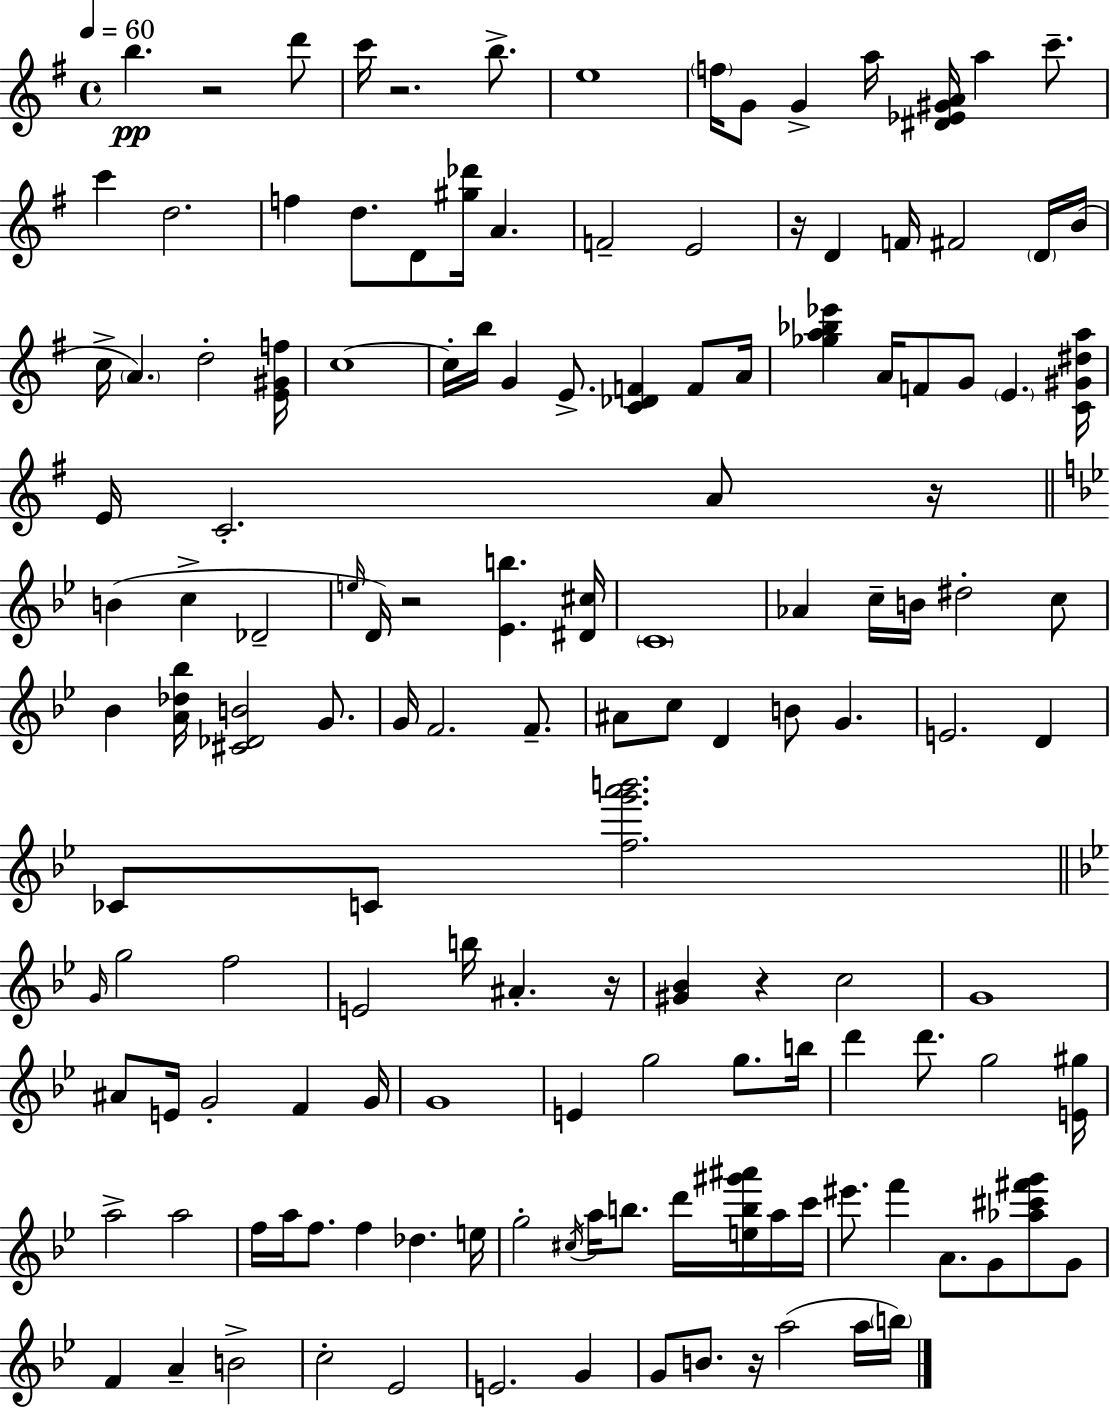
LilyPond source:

{
  \clef treble
  \time 4/4
  \defaultTimeSignature
  \key g \major
  \tempo 4 = 60
  b''4.\pp r2 d'''8 | c'''16 r2. b''8.-> | e''1 | \parenthesize f''16 g'8 g'4-> a''16 <dis' ees' gis' a'>16 a''4 c'''8.-- | \break c'''4 d''2. | f''4 d''8. d'8 <gis'' des'''>16 a'4. | f'2-- e'2 | r16 d'4 f'16 fis'2 \parenthesize d'16 b'16( | \break c''16-> \parenthesize a'4.) d''2-. <e' gis' f''>16 | c''1~ | c''16-. b''16 g'4 e'8.-> <c' des' f'>4 f'8 a'16 | <ges'' a'' bes'' ees'''>4 a'16 f'8 g'8 \parenthesize e'4. <c' gis' dis'' a''>16 | \break e'16 c'2.-. a'8 r16 | \bar "||" \break \key bes \major b'4( c''4-> des'2-- | \grace { e''16 }) d'16 r2 <ees' b''>4. <dis' cis''>16 | \parenthesize c'1 | aes'4 c''16-- b'16 dis''2-. c''8 | \break bes'4 <a' des'' bes''>16 <cis' des' b'>2 g'8. | g'16 f'2. f'8.-- | ais'8 c''8 d'4 b'8 g'4. | e'2. d'4 | \break ces'8 c'8 <f'' g''' a''' b'''>2. | \bar "||" \break \key g \minor \grace { g'16 } g''2 f''2 | e'2 b''16 ais'4.-. r16 | <gis' bes'>4 r4 c''2 | g'1 | \break ais'8 e'16 g'2-. f'4 g'16 | g'1 | e'4 g''2 g''8. b''16 | d'''4 d'''8. g''2 <e' gis''>16 | \break a''2-> a''2 | f''16 a''16 f''8. f''4 des''4. e''16 | g''2-. \acciaccatura { cis''16 } a''16 b''8. d'''16 <e'' b'' gis''' ais'''>16 a''16 c'''16 | eis'''8. f'''4 a'8. g'8 <aes'' cis''' fis''' g'''>8 g'8 | \break f'4 a'4-- b'2-> | c''2-. ees'2 | e'2. g'4 | g'8 b'8. r16 a''2( a''16 \parenthesize b''16) | \break \bar "|."
}